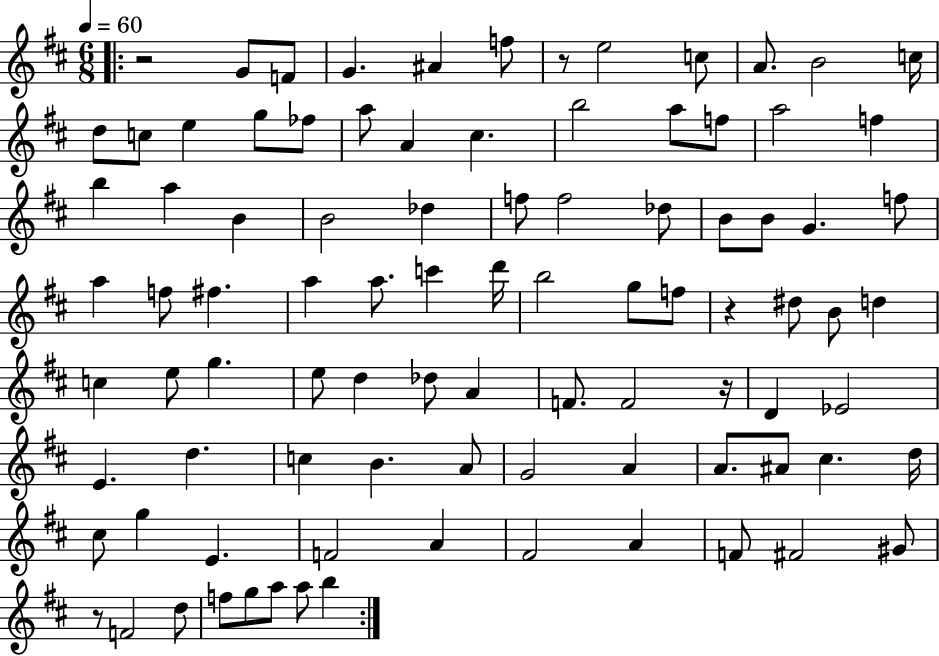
{
  \clef treble
  \numericTimeSignature
  \time 6/8
  \key d \major
  \tempo 4 = 60
  \repeat volta 2 { \bar ".|:" r2 g'8 f'8 | g'4. ais'4 f''8 | r8 e''2 c''8 | a'8. b'2 c''16 | \break d''8 c''8 e''4 g''8 fes''8 | a''8 a'4 cis''4. | b''2 a''8 f''8 | a''2 f''4 | \break b''4 a''4 b'4 | b'2 des''4 | f''8 f''2 des''8 | b'8 b'8 g'4. f''8 | \break a''4 f''8 fis''4. | a''4 a''8. c'''4 d'''16 | b''2 g''8 f''8 | r4 dis''8 b'8 d''4 | \break c''4 e''8 g''4. | e''8 d''4 des''8 a'4 | f'8. f'2 r16 | d'4 ees'2 | \break e'4. d''4. | c''4 b'4. a'8 | g'2 a'4 | a'8. ais'8 cis''4. d''16 | \break cis''8 g''4 e'4. | f'2 a'4 | fis'2 a'4 | f'8 fis'2 gis'8 | \break r8 f'2 d''8 | f''8 g''8 a''8 a''8 b''4 | }
}